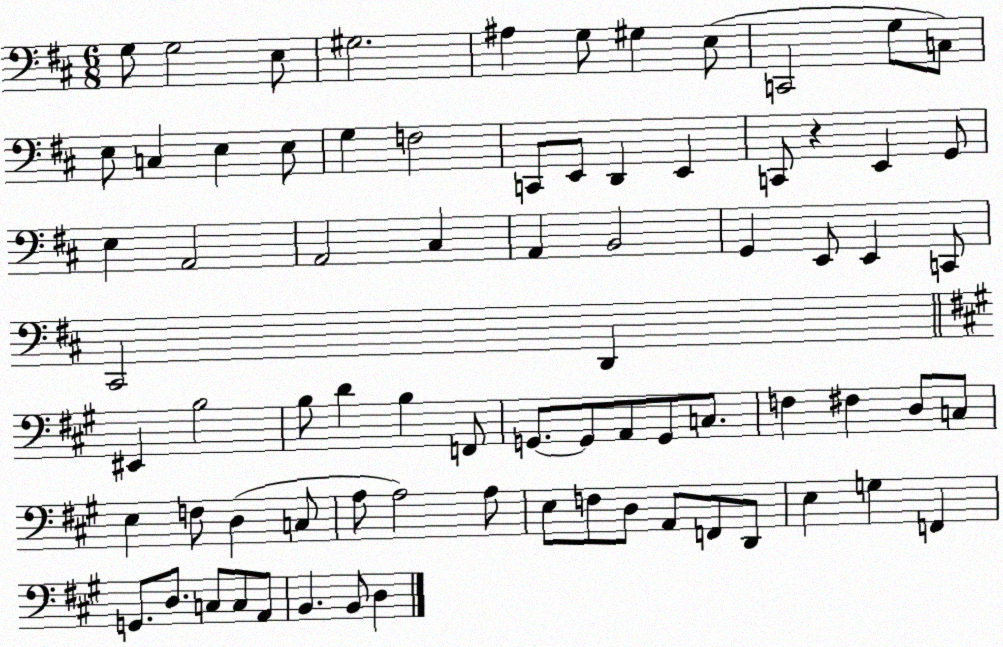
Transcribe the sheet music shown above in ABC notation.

X:1
T:
M:6/8
L:1/8
K:D clef=bass
G, G,4 E, | ^G,6 | ^A,2 G, ^G,2 (E, | =C,,4 G, =C,) |
E, =C,2 E,2 E, | G,2 =F,4 | =C,, E,, D,,2 E,,2 | =C,, z2 E,,2 G,, |
E,2 A,,4 | A,,4 C,2 | A,,2 B,,4 | G,,2 E,, E,,2 =C,, |
C,,4 D,,2 ||
K:A clef=bass
^E,,2 B,4 | B, D2 B,2 =F,, | =G,,3/2- =G,, A,, =G,, =C,3/2 | =F,2 ^F,2 D, =C, |
E,2 =F, (D,2 =C, | A, A,4) A, | E, =F, D, A,, =F,, D,, | E,2 =G,2 =F,,2 |
=G,,3/2 D,3/2 =C, =C, A,, | B,,3 B,, D,2 |]